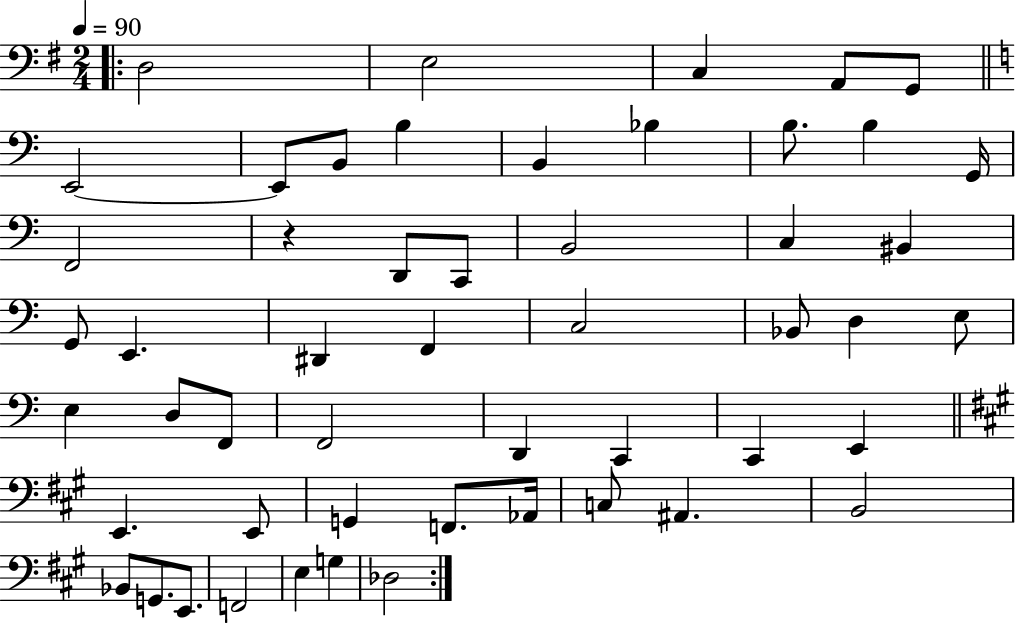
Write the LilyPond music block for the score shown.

{
  \clef bass
  \numericTimeSignature
  \time 2/4
  \key g \major
  \tempo 4 = 90
  \repeat volta 2 { \bar ".|:" d2 | e2 | c4 a,8 g,8 | \bar "||" \break \key a \minor e,2~ | e,8 b,8 b4 | b,4 bes4 | b8. b4 g,16 | \break f,2 | r4 d,8 c,8 | b,2 | c4 bis,4 | \break g,8 e,4. | dis,4 f,4 | c2 | bes,8 d4 e8 | \break e4 d8 f,8 | f,2 | d,4 c,4 | c,4 e,4 | \break \bar "||" \break \key a \major e,4. e,8 | g,4 f,8. aes,16 | c8 ais,4. | b,2 | \break bes,8 g,8. e,8. | f,2 | e4 g4 | des2 | \break }
}